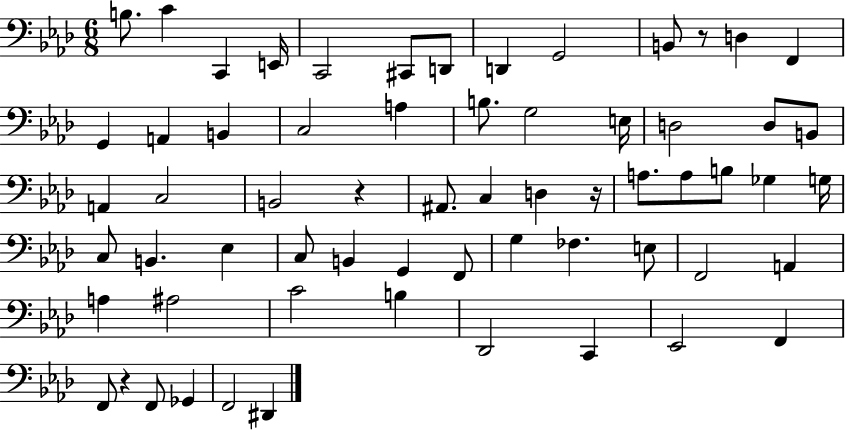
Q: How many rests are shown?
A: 4